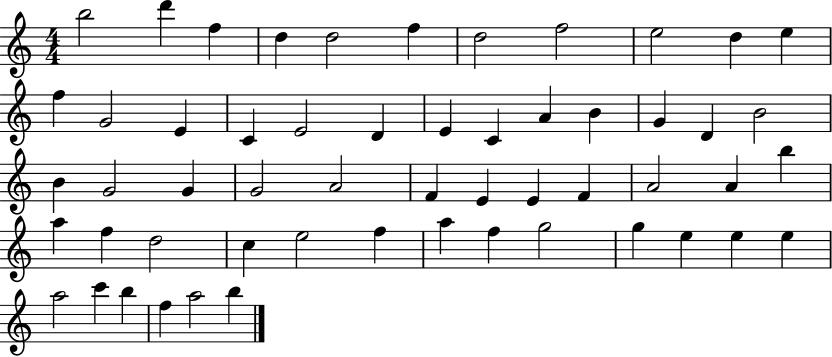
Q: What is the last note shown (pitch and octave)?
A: B5